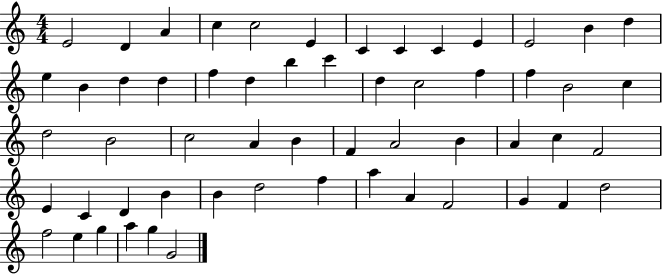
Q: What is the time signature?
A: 4/4